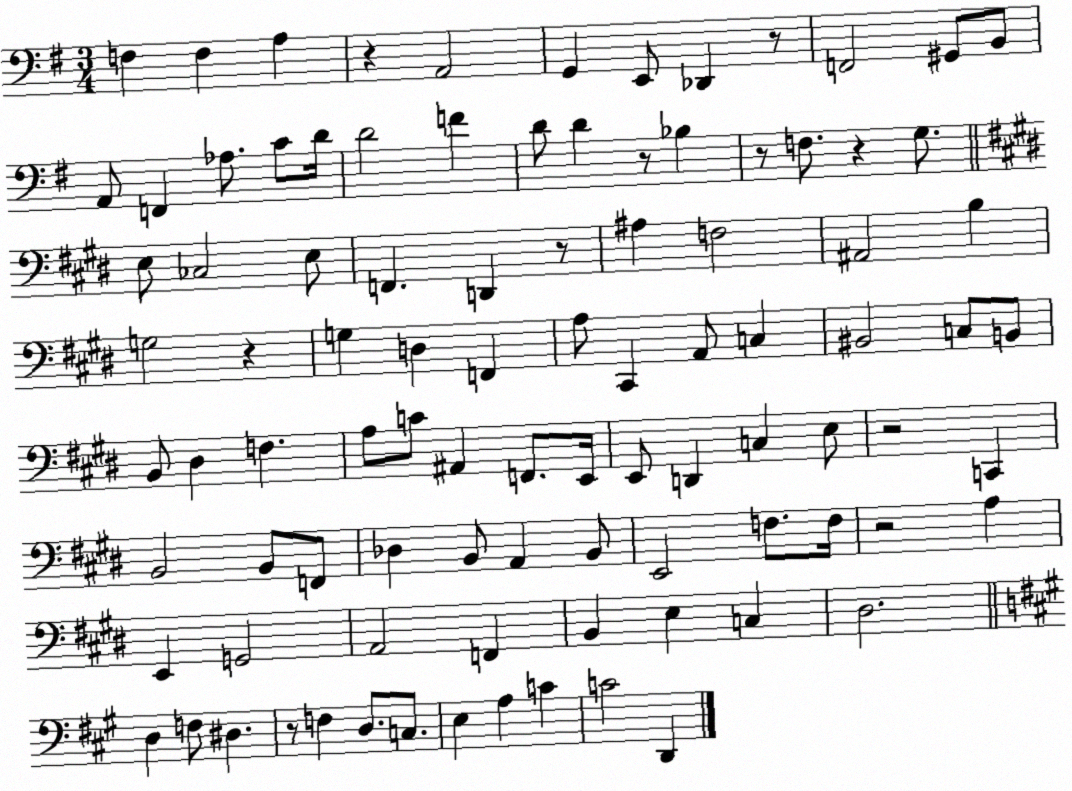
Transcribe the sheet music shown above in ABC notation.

X:1
T:
M:3/4
L:1/8
K:G clef=bass
=F,2 =F,2 A,2 | z2 A,,4 | G,,2 E,, _D,,2 z | =F,,4 ^G,, B,, |
A,, =F,,2 _A,3/2 C D/2 | D4 =F2 | D D2 z _B,2 | z =F,3/2 z2 G,3/2 ||
K:E clef=bass
E, _C,4 E, | =F,,3 =D,,2 z | ^A,2 =F,4 | ^A,,4 B,2 |
=G,4 z2 | =G,2 =D,2 =F,,2 | A, C,,2 A,, =C,2 | ^B,,4 =C, =B,, |
B,, D,2 =F,3 | A, =C ^A,,2 =F,,3/2 E,,/2 | E,, =D,,2 =C,2 E, | z4 =C,,2 |
B,,4 B,, =F,, | _D,2 B,, A,,2 B,, | E,,4 =F,3/2 =F,/2 | z4 A,2 |
E,,2 =G,,4 | A,,4 =F,,2 | B,,2 E,2 =C,2 | D,6 ||
K:A clef=bass
D,2 =F, ^D,3 | z =F,2 D,3/2 =C,3/2 | E,2 A,2 =C2 | =C4 D,,2 |]